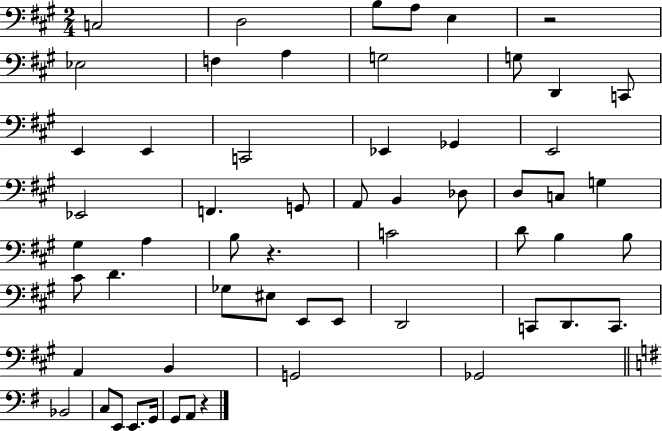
C3/h D3/h B3/e A3/e E3/q R/h Eb3/h F3/q A3/q G3/h G3/e D2/q C2/e E2/q E2/q C2/h Eb2/q Gb2/q E2/h Eb2/h F2/q. G2/e A2/e B2/q Db3/e D3/e C3/e G3/q G#3/q A3/q B3/e R/q. C4/h D4/e B3/q B3/e C#4/e D4/q. Gb3/e E#3/e E2/e E2/e D2/h C2/e D2/e. C2/e. A2/q B2/q G2/h Gb2/h Bb2/h C3/e E2/e E2/e. G2/s G2/e A2/e R/q